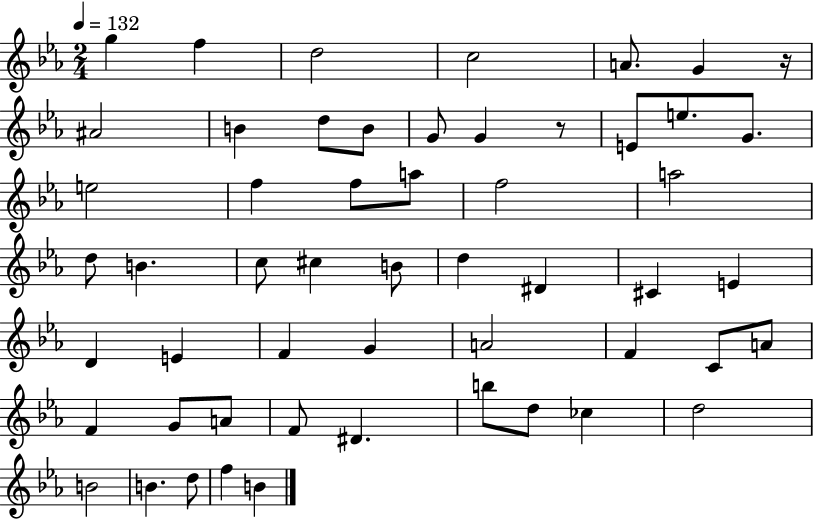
G5/q F5/q D5/h C5/h A4/e. G4/q R/s A#4/h B4/q D5/e B4/e G4/e G4/q R/e E4/e E5/e. G4/e. E5/h F5/q F5/e A5/e F5/h A5/h D5/e B4/q. C5/e C#5/q B4/e D5/q D#4/q C#4/q E4/q D4/q E4/q F4/q G4/q A4/h F4/q C4/e A4/e F4/q G4/e A4/e F4/e D#4/q. B5/e D5/e Cb5/q D5/h B4/h B4/q. D5/e F5/q B4/q